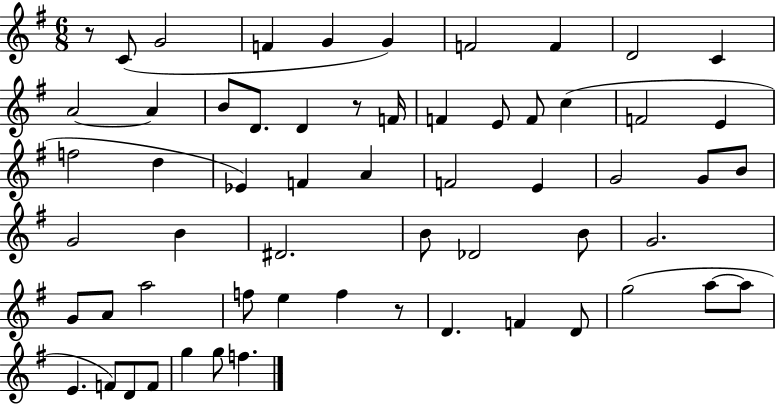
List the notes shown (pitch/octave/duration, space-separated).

R/e C4/e G4/h F4/q G4/q G4/q F4/h F4/q D4/h C4/q A4/h A4/q B4/e D4/e. D4/q R/e F4/s F4/q E4/e F4/e C5/q F4/h E4/q F5/h D5/q Eb4/q F4/q A4/q F4/h E4/q G4/h G4/e B4/e G4/h B4/q D#4/h. B4/e Db4/h B4/e G4/h. G4/e A4/e A5/h F5/e E5/q F5/q R/e D4/q. F4/q D4/e G5/h A5/e A5/e E4/q. F4/e D4/e F4/e G5/q G5/e F5/q.